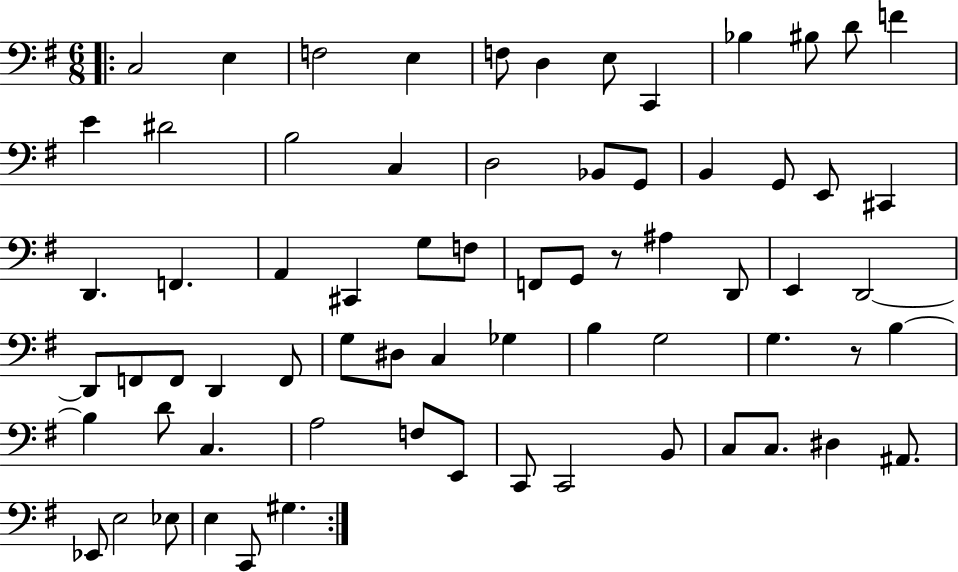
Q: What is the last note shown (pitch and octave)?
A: G#3